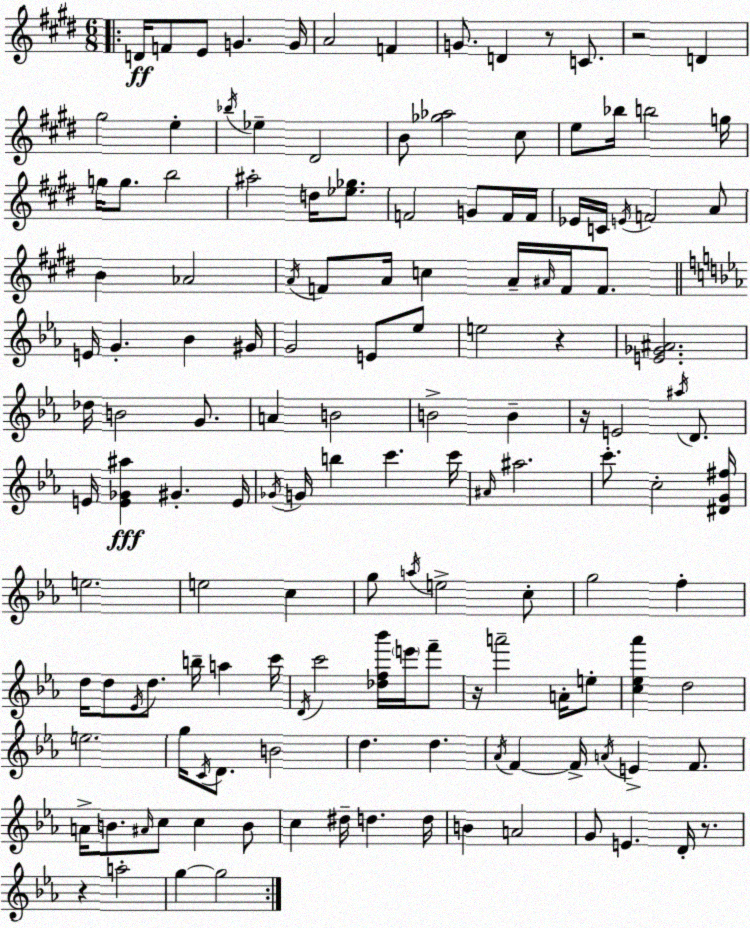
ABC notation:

X:1
T:
M:6/8
L:1/8
K:E
|: !ff!=D/2 =F E =G3 =G/2 | A4 =F2 | =G3/2 =D2 z =C3/2 | z4 =D2 |
g4 .e2 | {/_b/2} !tenuto!_e2 D4 | B [_g_a]4 c | e _b/2 =b4 =g/2 |
=g/2 =g3/2 b4 | .^a4 =d/2 [_e_g]3/2 | =F4 =G =F/2 =F/2 | _E/2 =C/2 {/=E/2} =F4 A |
B2 _A4 | {/A/2} =F A/2 =c2 !tenuto!A/2 {^A/2} =F/2 =F3/2 ||
K:Cm
=E/2 .G3 B2 ^G/2 | G4 =E _e | =e4 z2 | [=E_G^A]6 |
_d/2 =B4 G3/2 | =A2 =B4 | !accent!=B4 !tenuto!=B2 | z/2 =E4 {/^a/2} D3/2 |
=E/2 !fff![=E_G^a]2 .^G3 =E/2 | {/_G/2} =G/2 =b2 c'3 c'/2 | {^A/2} ^a6 | .c'3/2 .c4 [^DG^f]/2 |
=e6 | =e4 c2 | g {/=a/2} !accent!=e4 .c | g4 .f2 |
d/2 d {/E/2} d3/2 !tenuto!=b/2 =a2 c'/2 | {/D/2} c'4 [_dfb']/2 =e'/2 !tenuto!f' | z/2 !tenuto!=a'4 .=A/2 .=e | [cea']2 d4 |
=e6 | g/2 {/C/2} D3/2 =B4 | d3 d3 | {/A/2} F2- !accent!F/2 {/=A/2} !accent!=E2 F3/2 |
!accent!=A/2 =B3/2 {^A/2} c c2 =B | c2 !tenuto!^d/2 =d3 =d/2 | =B2 =A4 | G =E3 .D/2 z3/2 |
z2 .=a4 | g2- g4 :|